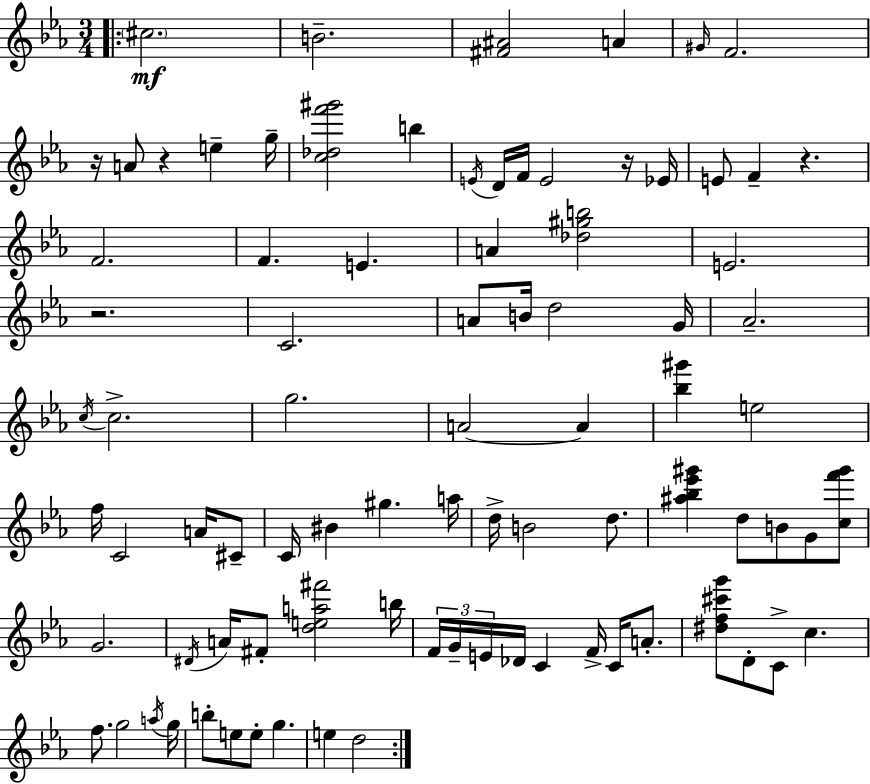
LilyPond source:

{
  \clef treble
  \numericTimeSignature
  \time 3/4
  \key c \minor
  \repeat volta 2 { \bar ".|:" \parenthesize cis''2.\mf | b'2.-- | <fis' ais'>2 a'4 | \grace { gis'16 } f'2. | \break r16 a'8 r4 e''4-- g''16-- | <c'' des'' f''' gis'''>2 b''4 | \acciaccatura { e'16 } d'16 f'16 e'2 r16 ees'16 | e'8 f'4-- r4. | \break f'2. | f'4. e'4. | a'4 <des'' gis'' b''>2 | e'2. | \break r2. | c'2. | a'8 b'16 d''2 g'16 | aes'2.-- | \break \acciaccatura { c''16 } c''2.-> | g''2. | a'2~ a'4 | <bes'' gis'''>4 e''2 | \break f''16 c'2 a'16 cis'8-- | c'16 bis'4 gis''4. a''16 | d''16-> b'2 d''8. | <ais'' bes'' ees''' gis'''>4 d''8 b'8 g'8 <c'' f''' gis'''>8 | \break g'2. | \acciaccatura { dis'16 } a'16 fis'8-. <d'' e'' a'' fis'''>2 b''16 | \tuplet 3/2 { f'16 g'16-- e'16 } des'16 c'4 f'16-> c'16 a'8.-. | <dis'' f'' cis''' g'''>8 d'8-. c'8-> c''4. | \break f''8. g''2 \acciaccatura { a''16 } g''16 | b''8-. e''8 e''8-. g''4. | e''4 d''2 | }
}